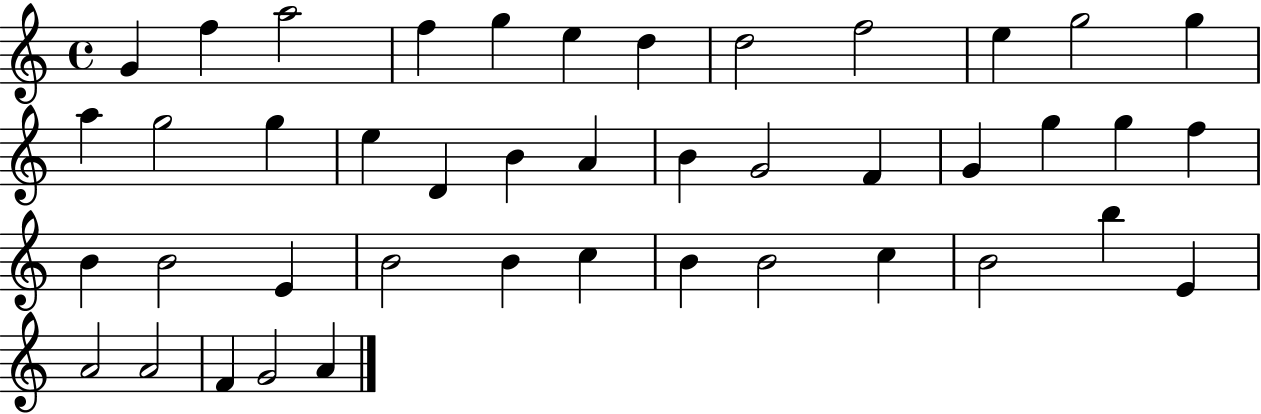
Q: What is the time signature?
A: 4/4